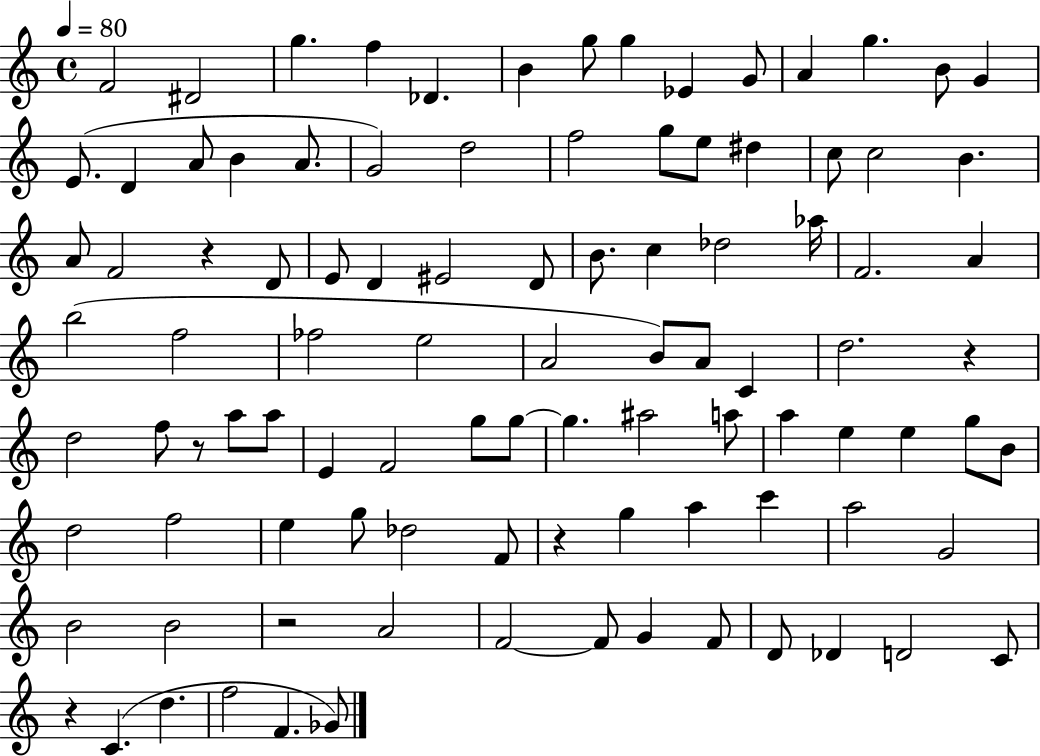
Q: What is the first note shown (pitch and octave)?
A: F4